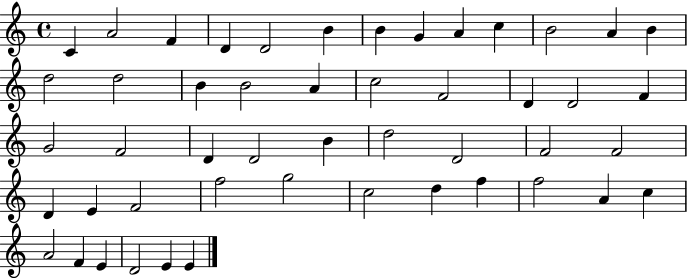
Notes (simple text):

C4/q A4/h F4/q D4/q D4/h B4/q B4/q G4/q A4/q C5/q B4/h A4/q B4/q D5/h D5/h B4/q B4/h A4/q C5/h F4/h D4/q D4/h F4/q G4/h F4/h D4/q D4/h B4/q D5/h D4/h F4/h F4/h D4/q E4/q F4/h F5/h G5/h C5/h D5/q F5/q F5/h A4/q C5/q A4/h F4/q E4/q D4/h E4/q E4/q